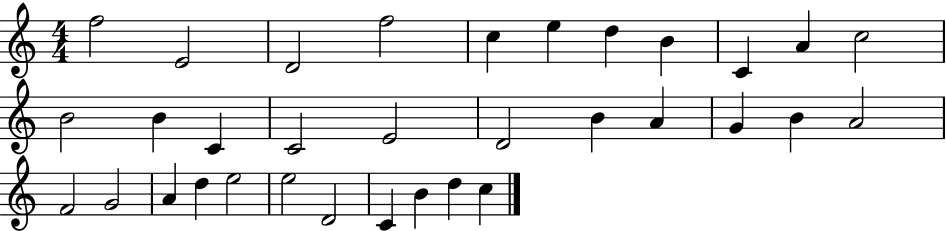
X:1
T:
M:4/4
L:1/8
K:C
f4 E4 | D4 f4 | c2 e2 d2 B2 | C2 A2 c4 |
B4 B2 C2 | C4 E4 | D4 B2 A2 | G2 B2 A4 |
F4 G4 | A2 d2 e4 | e4 D4 | C2 B2 d2 c2 |]